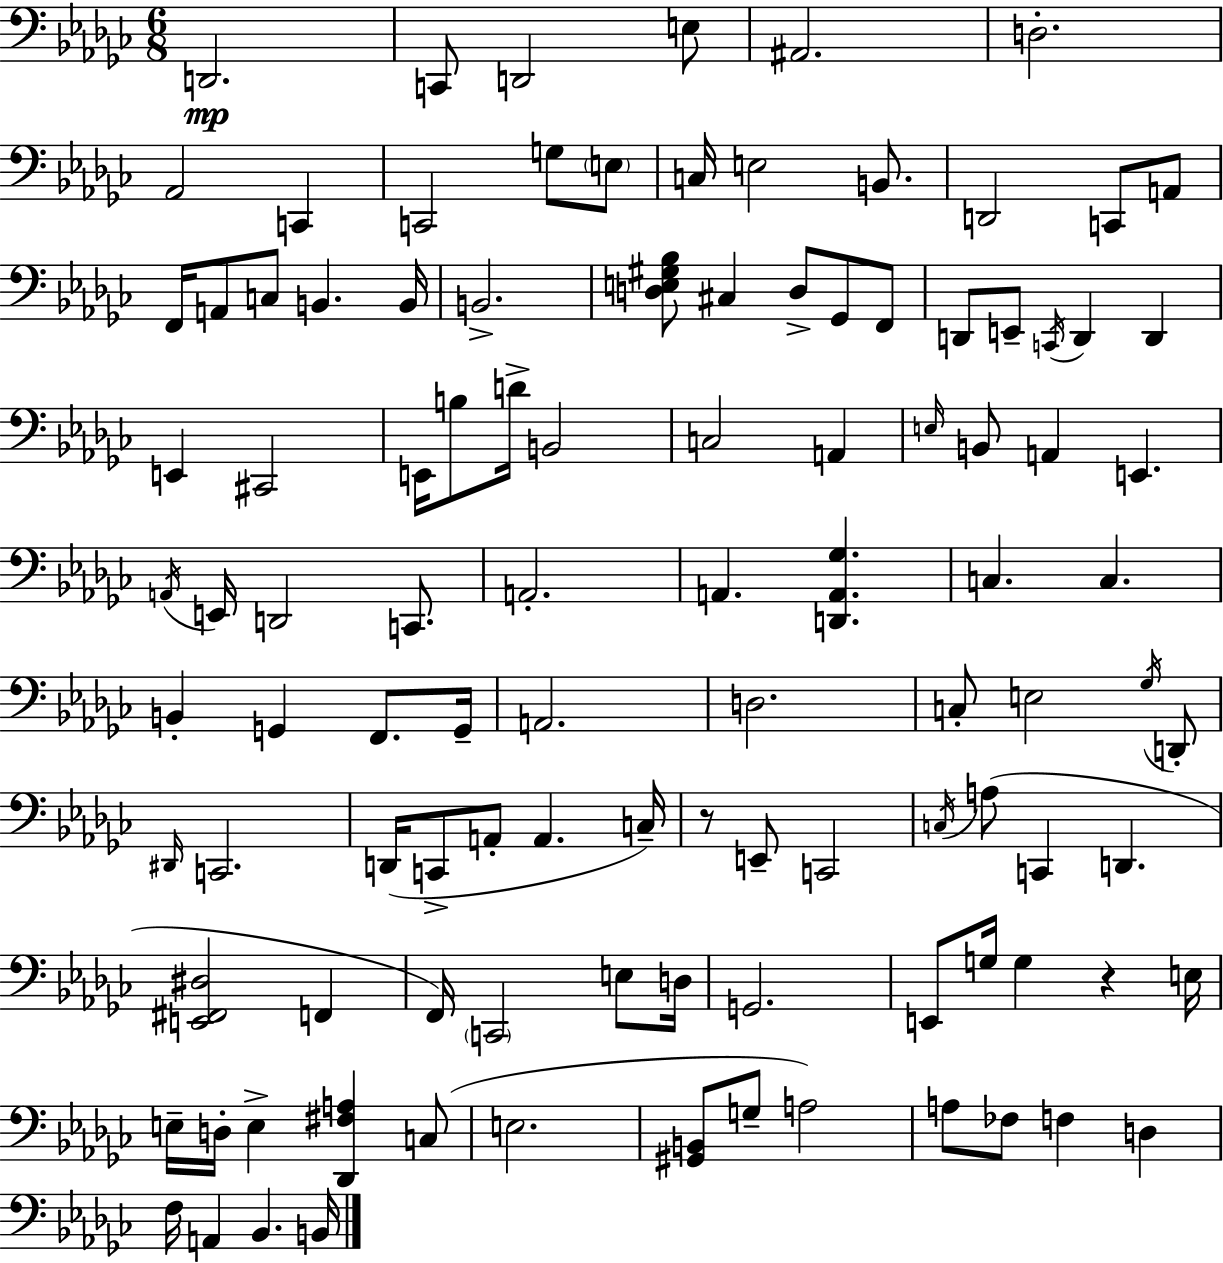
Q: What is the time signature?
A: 6/8